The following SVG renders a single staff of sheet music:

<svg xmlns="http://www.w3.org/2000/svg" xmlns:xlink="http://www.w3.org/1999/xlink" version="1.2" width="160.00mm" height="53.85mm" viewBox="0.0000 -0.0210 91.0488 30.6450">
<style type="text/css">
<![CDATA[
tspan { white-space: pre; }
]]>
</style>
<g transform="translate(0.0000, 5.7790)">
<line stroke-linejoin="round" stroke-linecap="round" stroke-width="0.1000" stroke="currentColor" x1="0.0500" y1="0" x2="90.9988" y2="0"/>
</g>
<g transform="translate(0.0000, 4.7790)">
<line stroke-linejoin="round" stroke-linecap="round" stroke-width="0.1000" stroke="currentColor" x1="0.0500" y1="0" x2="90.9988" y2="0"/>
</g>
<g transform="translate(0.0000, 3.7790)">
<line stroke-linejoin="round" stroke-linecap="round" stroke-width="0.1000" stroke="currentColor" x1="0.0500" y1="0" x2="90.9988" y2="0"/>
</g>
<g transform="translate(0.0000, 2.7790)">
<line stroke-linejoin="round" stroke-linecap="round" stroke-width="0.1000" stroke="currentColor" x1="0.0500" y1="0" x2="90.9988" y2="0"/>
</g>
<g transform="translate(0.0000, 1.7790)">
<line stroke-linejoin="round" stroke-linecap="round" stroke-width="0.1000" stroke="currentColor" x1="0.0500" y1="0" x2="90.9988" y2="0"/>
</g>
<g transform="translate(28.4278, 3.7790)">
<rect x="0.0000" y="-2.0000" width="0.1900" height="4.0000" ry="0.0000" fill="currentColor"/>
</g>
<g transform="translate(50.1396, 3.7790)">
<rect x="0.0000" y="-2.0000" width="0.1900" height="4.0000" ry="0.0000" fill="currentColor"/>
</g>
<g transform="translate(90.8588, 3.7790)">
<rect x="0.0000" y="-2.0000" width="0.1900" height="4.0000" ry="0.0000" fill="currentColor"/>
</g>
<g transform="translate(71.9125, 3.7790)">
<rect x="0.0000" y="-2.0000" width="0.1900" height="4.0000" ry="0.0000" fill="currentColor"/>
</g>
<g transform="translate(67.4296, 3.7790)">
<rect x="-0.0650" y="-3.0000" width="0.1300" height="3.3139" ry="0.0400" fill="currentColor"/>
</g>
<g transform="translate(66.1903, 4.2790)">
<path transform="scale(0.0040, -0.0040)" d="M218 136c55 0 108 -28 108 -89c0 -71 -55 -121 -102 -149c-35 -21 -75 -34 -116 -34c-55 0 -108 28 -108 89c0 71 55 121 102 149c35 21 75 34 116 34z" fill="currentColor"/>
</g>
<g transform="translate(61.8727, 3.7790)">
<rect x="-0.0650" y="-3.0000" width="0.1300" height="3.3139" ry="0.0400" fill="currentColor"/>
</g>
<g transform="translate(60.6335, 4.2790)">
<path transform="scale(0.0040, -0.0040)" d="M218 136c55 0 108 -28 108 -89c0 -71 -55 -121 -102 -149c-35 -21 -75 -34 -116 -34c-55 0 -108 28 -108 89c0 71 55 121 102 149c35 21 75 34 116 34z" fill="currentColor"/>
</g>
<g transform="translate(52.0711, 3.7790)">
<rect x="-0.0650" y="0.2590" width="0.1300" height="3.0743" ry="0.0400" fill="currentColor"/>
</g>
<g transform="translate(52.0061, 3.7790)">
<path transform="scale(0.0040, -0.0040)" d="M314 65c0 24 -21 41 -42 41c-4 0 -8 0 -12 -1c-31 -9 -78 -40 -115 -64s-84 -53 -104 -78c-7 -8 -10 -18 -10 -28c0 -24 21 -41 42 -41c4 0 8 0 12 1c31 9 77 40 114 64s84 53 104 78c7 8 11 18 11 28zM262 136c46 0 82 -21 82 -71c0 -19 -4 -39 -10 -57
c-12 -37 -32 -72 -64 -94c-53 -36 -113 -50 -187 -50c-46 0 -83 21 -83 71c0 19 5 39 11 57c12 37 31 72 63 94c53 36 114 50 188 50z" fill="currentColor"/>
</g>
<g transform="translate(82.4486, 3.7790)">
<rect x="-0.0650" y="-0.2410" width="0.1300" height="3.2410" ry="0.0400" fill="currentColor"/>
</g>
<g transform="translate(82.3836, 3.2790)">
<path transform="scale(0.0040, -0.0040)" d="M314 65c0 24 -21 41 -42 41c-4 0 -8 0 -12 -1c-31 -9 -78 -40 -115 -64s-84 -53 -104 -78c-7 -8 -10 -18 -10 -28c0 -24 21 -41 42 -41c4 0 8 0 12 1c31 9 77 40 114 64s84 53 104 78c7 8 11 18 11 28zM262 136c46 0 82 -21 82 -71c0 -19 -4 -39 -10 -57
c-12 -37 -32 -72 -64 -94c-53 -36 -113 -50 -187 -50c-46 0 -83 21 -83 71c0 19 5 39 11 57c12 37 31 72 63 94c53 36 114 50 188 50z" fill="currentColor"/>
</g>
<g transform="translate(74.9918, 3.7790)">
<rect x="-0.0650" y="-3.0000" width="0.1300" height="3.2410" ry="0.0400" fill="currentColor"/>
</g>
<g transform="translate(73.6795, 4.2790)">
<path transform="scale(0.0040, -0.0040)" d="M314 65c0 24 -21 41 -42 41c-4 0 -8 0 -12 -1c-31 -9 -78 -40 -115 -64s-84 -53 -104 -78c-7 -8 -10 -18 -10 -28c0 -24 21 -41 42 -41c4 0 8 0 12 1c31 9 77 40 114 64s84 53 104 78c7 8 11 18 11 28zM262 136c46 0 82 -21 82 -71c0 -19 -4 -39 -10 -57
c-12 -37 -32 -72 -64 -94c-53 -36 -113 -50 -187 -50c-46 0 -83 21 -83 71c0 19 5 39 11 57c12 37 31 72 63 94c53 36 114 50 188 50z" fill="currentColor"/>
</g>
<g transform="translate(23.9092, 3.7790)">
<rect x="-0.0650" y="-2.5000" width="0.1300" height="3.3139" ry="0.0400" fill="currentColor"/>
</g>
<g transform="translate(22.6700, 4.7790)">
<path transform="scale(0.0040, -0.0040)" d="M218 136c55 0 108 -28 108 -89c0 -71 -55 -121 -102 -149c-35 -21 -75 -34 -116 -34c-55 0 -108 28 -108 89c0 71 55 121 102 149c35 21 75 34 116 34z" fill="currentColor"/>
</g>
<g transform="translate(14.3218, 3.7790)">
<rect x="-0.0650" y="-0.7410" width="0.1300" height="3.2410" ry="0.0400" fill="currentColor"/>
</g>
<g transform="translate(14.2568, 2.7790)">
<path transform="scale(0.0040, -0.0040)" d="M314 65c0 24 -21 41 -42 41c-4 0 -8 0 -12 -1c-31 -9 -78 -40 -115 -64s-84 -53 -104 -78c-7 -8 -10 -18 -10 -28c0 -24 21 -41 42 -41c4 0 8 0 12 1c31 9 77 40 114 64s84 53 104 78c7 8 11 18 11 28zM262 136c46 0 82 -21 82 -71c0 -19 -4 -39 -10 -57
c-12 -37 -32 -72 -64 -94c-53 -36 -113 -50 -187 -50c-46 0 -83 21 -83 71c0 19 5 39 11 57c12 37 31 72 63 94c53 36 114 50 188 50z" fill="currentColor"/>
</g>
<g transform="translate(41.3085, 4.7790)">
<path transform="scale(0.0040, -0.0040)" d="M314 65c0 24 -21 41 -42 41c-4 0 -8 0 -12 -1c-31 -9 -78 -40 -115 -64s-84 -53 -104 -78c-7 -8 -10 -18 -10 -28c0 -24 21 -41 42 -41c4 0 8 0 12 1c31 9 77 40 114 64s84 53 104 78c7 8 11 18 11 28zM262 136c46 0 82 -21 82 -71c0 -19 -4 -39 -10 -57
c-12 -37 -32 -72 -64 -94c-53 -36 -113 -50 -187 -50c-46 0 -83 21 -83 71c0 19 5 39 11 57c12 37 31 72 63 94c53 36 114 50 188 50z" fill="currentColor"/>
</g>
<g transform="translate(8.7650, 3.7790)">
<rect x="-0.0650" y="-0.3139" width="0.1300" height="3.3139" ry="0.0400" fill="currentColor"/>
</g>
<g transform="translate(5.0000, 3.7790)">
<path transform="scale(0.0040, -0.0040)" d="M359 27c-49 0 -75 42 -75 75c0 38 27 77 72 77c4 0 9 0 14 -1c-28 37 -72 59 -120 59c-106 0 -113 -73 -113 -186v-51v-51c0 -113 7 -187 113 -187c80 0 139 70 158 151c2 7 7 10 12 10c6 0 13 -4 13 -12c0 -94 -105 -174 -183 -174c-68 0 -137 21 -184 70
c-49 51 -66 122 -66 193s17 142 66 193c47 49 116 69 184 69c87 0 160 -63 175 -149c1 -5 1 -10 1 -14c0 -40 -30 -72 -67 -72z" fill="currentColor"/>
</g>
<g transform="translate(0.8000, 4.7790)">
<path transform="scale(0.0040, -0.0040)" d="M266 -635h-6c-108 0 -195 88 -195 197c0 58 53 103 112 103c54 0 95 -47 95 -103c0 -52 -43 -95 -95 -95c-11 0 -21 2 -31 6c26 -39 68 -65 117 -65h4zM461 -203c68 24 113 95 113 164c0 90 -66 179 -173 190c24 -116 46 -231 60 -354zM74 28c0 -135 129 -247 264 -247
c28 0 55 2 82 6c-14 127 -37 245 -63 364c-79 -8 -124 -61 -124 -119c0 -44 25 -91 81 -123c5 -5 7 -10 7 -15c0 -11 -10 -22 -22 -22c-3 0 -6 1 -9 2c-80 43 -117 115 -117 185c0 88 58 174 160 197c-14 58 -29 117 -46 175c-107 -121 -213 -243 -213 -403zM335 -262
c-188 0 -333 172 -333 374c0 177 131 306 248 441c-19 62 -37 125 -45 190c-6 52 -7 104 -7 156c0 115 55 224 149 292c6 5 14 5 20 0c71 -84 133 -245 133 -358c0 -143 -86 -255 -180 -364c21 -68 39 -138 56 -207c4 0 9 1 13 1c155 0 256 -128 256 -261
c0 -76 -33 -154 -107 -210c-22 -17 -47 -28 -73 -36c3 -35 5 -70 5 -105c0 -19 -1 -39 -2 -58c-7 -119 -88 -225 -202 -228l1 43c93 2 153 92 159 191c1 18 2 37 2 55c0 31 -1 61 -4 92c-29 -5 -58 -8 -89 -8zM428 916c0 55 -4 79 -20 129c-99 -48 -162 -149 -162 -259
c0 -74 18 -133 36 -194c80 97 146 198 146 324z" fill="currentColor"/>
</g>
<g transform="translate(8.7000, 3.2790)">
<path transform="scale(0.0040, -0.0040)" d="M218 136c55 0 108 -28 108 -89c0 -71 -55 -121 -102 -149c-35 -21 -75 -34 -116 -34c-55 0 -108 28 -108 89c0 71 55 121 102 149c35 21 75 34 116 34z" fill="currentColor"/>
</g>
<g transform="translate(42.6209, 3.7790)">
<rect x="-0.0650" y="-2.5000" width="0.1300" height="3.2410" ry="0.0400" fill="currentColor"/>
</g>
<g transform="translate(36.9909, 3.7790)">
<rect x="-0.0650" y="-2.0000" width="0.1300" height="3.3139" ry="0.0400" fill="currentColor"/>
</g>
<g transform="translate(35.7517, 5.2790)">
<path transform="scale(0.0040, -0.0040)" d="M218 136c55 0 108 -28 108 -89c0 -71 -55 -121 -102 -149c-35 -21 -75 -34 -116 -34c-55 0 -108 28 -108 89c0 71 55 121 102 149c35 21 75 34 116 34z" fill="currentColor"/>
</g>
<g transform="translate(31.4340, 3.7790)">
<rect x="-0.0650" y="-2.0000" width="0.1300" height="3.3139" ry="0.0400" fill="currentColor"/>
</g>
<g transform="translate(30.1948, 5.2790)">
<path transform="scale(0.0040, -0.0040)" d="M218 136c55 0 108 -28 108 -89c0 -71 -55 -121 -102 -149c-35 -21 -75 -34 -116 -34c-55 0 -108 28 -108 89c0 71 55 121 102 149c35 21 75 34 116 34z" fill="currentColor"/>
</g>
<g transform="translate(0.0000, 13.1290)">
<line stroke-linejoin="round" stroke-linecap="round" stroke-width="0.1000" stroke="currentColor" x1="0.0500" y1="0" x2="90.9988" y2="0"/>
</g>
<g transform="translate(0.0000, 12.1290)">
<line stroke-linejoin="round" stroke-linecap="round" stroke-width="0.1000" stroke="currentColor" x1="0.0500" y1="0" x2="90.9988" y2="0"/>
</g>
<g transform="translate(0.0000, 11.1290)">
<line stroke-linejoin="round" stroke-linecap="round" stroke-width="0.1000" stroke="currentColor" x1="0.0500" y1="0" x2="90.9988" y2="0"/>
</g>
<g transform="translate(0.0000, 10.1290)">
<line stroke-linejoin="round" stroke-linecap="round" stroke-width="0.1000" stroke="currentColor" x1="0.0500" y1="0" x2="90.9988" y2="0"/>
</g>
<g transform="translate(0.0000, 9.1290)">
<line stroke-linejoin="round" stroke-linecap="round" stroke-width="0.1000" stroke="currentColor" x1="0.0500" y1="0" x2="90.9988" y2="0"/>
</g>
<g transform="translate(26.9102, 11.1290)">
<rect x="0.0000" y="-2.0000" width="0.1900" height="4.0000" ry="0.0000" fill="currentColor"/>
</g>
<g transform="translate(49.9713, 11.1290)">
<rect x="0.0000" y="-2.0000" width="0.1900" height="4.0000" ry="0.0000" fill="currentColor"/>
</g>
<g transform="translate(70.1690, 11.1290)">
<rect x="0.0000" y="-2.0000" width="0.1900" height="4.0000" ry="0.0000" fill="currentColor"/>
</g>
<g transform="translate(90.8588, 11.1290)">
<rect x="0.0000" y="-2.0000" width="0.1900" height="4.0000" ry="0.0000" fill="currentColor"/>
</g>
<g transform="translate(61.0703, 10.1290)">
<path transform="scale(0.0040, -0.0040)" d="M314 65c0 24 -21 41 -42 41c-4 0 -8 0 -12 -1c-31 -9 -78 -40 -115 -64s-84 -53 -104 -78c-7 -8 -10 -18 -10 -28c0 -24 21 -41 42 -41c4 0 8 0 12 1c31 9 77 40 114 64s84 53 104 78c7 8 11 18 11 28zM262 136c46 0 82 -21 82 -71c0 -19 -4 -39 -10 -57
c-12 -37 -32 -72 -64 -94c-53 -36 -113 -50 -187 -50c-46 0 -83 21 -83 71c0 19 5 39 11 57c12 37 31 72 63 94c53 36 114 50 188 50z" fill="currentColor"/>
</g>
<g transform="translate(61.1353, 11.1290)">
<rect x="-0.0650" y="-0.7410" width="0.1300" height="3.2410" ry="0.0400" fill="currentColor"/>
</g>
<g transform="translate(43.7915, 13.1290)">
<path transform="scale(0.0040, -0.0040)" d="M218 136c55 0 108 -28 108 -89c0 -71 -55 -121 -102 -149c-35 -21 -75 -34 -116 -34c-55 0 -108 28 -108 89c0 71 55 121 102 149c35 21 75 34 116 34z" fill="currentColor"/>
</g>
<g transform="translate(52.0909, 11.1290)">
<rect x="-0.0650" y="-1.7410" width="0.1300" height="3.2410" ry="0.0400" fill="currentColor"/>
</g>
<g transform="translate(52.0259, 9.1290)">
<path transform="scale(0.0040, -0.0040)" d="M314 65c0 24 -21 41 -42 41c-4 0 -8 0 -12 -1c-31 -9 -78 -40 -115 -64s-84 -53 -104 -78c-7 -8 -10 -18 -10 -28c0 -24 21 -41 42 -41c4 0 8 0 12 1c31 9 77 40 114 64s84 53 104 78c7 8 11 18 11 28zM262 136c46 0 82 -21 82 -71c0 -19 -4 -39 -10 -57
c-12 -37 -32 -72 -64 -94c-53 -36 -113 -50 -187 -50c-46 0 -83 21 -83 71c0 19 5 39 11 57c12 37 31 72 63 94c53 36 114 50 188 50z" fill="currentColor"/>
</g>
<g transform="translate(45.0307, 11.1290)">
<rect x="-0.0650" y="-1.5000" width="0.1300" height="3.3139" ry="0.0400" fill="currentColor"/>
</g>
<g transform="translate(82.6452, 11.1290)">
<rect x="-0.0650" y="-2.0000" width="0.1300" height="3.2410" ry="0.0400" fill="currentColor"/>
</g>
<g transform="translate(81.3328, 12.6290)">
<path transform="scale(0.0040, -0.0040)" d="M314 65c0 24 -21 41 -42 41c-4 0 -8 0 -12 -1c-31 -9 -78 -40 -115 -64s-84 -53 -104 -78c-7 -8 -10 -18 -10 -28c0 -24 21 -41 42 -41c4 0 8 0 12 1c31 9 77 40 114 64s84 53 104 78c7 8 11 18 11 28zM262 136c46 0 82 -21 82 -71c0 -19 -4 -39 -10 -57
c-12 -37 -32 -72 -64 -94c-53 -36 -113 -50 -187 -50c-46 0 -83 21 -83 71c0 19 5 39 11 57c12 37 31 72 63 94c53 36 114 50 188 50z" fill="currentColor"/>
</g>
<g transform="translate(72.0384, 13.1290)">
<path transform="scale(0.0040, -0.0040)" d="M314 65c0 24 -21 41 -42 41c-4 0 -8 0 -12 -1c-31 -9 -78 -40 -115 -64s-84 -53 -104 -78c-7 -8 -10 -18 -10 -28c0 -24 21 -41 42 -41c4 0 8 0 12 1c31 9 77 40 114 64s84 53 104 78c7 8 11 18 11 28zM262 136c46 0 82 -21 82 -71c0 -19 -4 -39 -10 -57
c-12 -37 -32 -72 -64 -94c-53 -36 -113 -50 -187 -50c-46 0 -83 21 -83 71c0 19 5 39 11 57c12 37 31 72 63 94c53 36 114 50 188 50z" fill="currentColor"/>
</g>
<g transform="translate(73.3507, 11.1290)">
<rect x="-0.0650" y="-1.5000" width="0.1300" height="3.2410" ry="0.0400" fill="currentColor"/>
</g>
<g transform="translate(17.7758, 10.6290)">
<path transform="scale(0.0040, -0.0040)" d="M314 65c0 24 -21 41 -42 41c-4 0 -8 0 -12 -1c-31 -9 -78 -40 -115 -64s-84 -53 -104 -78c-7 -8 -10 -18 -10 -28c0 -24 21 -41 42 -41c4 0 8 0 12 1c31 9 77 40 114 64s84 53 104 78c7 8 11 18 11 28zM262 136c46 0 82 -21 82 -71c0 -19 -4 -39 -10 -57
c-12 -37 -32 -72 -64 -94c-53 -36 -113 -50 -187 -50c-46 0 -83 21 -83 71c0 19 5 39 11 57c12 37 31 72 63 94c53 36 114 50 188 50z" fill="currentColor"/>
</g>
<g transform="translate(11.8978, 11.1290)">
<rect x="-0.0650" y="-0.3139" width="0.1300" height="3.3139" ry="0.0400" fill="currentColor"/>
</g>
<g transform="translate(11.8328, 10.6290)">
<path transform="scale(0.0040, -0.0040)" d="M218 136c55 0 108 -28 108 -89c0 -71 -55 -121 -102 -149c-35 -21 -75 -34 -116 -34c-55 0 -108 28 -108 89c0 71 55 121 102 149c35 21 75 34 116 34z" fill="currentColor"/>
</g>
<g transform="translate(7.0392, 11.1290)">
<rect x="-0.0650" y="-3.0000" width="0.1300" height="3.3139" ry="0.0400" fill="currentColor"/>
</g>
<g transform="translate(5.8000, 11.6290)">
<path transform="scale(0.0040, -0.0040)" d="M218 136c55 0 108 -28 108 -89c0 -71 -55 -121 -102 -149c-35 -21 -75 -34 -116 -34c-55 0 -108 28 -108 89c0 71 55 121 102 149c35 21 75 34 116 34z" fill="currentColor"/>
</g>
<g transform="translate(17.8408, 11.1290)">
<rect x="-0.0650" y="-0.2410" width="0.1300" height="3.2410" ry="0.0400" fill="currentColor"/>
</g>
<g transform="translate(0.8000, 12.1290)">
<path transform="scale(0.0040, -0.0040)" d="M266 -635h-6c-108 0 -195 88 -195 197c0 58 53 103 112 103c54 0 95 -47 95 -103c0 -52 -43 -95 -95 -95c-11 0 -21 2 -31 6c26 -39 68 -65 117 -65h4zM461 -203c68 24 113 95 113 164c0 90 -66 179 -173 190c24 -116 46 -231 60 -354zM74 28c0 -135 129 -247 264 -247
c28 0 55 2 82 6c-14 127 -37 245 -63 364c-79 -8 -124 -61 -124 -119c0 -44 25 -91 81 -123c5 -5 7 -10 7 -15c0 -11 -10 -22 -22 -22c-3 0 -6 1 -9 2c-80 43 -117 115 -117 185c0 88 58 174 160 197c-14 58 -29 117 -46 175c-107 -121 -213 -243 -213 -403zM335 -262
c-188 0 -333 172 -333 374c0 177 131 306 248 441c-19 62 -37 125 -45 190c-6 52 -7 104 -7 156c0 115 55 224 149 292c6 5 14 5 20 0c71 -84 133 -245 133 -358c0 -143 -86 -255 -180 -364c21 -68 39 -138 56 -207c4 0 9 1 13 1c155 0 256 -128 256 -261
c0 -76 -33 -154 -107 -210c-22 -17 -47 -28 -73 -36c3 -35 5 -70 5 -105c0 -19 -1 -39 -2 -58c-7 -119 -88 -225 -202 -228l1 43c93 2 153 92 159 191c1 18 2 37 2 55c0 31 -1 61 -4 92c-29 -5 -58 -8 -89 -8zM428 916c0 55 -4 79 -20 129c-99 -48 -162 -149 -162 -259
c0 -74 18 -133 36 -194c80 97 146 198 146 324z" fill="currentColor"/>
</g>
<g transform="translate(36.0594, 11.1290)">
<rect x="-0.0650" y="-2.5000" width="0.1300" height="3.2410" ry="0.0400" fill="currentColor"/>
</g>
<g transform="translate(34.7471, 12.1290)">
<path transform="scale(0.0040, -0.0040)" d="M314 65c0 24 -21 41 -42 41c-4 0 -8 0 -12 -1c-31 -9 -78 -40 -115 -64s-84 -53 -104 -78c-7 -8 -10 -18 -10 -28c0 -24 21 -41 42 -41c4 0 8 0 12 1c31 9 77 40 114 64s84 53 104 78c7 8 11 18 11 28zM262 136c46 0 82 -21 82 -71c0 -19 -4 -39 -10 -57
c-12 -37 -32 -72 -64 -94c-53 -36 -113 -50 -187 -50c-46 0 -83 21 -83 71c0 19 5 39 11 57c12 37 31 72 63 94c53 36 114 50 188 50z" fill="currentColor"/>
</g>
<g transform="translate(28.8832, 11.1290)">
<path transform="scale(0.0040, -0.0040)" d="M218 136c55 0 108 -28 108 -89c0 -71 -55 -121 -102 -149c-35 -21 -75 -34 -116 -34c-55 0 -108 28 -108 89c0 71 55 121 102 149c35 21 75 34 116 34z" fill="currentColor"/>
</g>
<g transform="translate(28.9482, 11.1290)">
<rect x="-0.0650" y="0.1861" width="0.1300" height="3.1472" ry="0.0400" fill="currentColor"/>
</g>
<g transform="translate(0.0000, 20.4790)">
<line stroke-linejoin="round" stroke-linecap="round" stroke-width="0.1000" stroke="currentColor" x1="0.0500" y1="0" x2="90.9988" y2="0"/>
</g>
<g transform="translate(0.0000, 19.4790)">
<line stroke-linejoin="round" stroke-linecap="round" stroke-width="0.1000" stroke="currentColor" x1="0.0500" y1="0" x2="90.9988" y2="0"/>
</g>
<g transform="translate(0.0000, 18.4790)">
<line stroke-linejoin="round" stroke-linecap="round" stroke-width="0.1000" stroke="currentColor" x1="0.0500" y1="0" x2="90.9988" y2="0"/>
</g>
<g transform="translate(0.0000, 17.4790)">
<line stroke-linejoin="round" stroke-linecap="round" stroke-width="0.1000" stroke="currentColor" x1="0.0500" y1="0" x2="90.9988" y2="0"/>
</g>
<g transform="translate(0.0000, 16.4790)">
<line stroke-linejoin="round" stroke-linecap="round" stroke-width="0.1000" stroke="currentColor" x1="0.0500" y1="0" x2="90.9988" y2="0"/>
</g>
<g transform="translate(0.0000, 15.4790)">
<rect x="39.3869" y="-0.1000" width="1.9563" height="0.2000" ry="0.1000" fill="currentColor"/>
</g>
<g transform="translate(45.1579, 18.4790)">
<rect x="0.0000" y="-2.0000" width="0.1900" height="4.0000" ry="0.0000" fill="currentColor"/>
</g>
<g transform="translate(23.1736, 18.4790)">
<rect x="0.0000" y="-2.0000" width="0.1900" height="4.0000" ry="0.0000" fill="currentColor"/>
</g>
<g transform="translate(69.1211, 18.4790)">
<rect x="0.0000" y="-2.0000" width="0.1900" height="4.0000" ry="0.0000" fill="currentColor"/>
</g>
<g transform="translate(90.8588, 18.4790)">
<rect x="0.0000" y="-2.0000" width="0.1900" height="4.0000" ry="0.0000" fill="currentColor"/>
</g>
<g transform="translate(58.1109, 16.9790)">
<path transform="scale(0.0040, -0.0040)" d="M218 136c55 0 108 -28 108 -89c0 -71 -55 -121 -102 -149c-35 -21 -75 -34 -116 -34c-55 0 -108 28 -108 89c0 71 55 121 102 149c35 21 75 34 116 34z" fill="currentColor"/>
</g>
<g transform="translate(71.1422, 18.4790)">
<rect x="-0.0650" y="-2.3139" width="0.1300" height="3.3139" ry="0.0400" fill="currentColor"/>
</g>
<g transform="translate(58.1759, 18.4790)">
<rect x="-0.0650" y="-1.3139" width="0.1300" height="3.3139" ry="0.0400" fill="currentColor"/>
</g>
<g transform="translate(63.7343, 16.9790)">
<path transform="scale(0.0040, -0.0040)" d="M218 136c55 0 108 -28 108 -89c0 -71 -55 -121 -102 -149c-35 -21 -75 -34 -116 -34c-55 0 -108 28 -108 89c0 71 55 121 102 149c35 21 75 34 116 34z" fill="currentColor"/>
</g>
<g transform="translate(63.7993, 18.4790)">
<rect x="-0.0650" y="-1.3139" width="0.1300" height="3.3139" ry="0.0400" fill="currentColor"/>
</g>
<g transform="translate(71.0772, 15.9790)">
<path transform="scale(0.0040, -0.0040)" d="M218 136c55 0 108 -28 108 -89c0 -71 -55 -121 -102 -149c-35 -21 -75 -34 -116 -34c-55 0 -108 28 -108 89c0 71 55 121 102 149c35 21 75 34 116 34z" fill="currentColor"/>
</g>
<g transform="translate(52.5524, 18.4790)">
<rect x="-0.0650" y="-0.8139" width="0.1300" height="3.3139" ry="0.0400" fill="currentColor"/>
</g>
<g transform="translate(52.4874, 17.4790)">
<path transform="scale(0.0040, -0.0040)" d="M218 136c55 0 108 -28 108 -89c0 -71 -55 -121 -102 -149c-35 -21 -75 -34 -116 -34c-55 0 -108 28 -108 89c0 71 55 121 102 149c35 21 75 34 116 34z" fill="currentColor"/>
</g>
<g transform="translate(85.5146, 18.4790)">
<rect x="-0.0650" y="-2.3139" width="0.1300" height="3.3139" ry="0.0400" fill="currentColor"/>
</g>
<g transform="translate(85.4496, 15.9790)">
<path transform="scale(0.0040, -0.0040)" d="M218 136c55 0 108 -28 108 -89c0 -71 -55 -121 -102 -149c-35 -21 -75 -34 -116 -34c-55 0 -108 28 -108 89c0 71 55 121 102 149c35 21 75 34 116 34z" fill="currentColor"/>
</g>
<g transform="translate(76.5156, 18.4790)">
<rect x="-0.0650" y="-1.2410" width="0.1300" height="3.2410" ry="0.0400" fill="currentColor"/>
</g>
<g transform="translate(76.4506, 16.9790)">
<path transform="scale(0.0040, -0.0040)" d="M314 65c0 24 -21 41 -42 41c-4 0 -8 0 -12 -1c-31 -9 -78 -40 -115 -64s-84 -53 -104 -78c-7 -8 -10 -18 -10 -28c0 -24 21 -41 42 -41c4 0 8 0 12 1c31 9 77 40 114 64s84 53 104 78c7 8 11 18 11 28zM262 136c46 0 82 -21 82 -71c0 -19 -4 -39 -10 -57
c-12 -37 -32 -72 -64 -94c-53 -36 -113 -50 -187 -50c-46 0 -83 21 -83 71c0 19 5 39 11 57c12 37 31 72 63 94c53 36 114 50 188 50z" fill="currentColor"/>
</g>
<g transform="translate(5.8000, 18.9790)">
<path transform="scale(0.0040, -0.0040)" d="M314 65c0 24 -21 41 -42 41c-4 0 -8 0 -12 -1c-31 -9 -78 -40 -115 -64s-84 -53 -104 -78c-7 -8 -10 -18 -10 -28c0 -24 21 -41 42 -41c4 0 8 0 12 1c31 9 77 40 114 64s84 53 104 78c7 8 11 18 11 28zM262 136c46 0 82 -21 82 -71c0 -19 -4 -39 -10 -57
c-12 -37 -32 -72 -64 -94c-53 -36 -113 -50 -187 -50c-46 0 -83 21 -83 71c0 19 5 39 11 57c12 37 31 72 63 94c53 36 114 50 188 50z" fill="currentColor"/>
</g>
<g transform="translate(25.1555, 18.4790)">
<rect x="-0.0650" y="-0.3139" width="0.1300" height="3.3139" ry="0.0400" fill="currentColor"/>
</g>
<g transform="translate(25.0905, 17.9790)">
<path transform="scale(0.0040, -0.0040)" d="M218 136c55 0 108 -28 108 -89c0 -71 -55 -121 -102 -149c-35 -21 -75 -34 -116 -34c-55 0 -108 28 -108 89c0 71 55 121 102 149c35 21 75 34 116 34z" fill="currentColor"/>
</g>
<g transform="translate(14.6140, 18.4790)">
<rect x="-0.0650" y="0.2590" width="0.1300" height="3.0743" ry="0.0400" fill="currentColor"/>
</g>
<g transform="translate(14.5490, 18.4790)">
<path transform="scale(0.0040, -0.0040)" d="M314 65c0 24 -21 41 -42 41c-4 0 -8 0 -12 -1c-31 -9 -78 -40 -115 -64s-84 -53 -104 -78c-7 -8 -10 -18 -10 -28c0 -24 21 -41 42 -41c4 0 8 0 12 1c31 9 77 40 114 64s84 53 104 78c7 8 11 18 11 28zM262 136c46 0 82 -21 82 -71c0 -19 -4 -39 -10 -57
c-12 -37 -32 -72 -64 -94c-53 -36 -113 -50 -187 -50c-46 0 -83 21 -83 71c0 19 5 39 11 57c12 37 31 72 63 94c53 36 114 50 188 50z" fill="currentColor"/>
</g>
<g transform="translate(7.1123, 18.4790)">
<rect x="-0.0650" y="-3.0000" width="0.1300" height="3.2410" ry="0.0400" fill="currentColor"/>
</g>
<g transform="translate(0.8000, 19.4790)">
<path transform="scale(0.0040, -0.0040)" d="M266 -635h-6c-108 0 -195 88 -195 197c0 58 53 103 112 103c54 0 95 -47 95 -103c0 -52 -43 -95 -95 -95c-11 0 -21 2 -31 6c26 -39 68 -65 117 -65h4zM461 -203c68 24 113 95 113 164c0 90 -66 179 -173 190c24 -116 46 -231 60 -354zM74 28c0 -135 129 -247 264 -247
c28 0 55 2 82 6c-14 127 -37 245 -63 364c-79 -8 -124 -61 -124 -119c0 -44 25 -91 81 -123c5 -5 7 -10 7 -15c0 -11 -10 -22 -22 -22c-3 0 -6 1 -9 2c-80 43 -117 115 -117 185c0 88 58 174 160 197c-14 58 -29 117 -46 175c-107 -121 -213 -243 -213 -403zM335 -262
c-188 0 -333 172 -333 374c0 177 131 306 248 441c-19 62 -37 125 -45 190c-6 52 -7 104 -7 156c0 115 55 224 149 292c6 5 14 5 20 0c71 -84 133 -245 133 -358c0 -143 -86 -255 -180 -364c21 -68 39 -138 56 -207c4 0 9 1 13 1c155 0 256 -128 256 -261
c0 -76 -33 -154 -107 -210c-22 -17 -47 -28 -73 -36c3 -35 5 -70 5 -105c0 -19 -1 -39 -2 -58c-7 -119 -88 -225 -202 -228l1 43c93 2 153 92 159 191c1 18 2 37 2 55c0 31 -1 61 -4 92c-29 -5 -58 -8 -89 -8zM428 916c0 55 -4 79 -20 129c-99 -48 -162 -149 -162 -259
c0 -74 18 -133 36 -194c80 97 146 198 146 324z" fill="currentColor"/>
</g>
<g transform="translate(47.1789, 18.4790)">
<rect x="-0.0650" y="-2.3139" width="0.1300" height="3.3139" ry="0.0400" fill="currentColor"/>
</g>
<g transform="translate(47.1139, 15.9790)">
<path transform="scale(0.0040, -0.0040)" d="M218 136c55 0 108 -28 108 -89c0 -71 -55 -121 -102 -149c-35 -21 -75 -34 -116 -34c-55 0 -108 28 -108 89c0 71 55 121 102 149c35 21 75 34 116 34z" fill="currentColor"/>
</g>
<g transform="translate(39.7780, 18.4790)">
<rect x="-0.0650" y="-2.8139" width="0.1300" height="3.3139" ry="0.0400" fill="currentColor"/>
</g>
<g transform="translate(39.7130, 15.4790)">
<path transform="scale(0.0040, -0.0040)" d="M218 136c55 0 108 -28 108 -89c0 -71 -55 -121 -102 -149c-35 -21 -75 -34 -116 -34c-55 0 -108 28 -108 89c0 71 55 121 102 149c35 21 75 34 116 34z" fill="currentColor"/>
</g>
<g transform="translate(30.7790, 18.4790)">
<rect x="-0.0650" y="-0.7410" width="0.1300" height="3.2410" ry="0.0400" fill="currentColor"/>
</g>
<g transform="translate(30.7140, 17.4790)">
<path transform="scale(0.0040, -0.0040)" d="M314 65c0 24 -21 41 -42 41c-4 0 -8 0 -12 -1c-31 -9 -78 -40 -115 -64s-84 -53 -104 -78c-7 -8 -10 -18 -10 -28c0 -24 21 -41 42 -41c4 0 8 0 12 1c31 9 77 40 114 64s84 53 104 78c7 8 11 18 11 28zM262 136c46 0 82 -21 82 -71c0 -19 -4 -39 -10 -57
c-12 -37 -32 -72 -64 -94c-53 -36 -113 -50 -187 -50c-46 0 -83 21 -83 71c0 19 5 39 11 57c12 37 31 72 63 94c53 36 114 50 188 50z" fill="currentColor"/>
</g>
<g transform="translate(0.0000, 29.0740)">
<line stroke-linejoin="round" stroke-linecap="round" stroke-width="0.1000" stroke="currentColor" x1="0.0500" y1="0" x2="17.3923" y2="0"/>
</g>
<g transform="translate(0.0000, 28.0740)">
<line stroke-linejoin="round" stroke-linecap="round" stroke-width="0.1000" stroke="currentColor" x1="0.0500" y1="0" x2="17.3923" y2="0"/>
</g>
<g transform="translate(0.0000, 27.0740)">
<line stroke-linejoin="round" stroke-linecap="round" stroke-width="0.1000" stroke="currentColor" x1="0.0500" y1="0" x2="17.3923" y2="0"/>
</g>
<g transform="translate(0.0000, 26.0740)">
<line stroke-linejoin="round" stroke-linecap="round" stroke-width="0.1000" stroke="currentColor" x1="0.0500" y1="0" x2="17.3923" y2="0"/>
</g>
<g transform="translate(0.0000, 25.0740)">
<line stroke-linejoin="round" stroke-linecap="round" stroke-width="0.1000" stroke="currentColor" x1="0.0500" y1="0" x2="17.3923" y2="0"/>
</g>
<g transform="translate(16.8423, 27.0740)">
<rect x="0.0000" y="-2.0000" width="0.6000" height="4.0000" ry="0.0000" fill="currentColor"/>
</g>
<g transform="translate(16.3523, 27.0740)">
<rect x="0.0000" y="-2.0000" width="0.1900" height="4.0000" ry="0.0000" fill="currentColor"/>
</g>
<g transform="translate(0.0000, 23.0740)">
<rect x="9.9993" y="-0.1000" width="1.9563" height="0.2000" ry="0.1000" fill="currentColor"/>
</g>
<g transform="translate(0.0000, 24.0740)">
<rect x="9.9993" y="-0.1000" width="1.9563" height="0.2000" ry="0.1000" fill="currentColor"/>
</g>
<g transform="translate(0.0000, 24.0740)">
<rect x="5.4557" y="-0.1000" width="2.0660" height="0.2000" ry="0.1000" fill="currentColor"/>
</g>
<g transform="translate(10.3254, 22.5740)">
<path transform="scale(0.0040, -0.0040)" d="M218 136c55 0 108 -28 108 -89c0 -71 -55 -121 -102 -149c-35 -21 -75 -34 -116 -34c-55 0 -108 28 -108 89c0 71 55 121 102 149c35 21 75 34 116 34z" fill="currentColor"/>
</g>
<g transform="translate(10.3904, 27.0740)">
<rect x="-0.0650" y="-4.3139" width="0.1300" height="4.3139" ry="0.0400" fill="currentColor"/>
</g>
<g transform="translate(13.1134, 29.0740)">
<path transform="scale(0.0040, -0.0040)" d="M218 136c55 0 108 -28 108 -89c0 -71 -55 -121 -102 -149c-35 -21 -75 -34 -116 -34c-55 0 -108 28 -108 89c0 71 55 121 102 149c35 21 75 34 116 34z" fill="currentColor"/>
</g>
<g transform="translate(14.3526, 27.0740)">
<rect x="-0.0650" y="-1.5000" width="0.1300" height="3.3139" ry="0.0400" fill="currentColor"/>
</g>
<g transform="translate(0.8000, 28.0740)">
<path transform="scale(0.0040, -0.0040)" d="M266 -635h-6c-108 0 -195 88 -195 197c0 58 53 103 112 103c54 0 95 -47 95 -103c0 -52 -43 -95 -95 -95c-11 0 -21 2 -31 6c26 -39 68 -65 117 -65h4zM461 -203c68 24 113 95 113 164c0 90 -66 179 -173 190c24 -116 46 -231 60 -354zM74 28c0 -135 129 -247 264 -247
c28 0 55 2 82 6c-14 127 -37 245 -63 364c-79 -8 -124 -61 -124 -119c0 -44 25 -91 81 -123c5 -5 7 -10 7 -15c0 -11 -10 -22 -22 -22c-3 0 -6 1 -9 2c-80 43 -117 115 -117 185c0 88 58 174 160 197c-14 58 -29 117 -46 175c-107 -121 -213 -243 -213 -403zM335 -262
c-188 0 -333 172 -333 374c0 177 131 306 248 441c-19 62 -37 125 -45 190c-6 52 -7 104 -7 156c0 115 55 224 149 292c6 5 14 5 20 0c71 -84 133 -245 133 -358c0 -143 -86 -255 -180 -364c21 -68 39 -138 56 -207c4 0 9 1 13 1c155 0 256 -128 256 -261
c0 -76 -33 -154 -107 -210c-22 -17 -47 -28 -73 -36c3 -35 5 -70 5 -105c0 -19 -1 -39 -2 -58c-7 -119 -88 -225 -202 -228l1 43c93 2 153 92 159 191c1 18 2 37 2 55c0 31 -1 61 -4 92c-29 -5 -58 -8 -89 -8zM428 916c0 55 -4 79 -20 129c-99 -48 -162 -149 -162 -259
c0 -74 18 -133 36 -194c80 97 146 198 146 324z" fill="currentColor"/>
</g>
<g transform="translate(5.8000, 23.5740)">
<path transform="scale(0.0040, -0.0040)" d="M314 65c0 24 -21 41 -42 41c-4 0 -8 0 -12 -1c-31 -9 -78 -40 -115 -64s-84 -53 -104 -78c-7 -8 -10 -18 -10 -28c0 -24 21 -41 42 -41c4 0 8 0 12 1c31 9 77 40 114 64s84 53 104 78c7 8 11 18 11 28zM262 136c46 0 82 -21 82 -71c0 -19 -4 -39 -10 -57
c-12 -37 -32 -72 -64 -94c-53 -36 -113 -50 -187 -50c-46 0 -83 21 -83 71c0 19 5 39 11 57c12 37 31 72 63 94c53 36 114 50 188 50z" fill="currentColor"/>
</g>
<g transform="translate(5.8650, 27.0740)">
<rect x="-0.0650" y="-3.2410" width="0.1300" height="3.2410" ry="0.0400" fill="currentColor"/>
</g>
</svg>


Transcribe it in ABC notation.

X:1
T:
M:C
L:1/8
K:C
c2 d4 G2 | F2 F2 G4 | B4 A2 A2 | A4 c4 |
A2 c2 c4 | B2 G4 E2 | f4 d4 | E4 F4 |
A4 B4 | c2 d4 a2 | g2 d2 e2 e2 | g2 e4 g2 |
b4 d'2 E2 |]